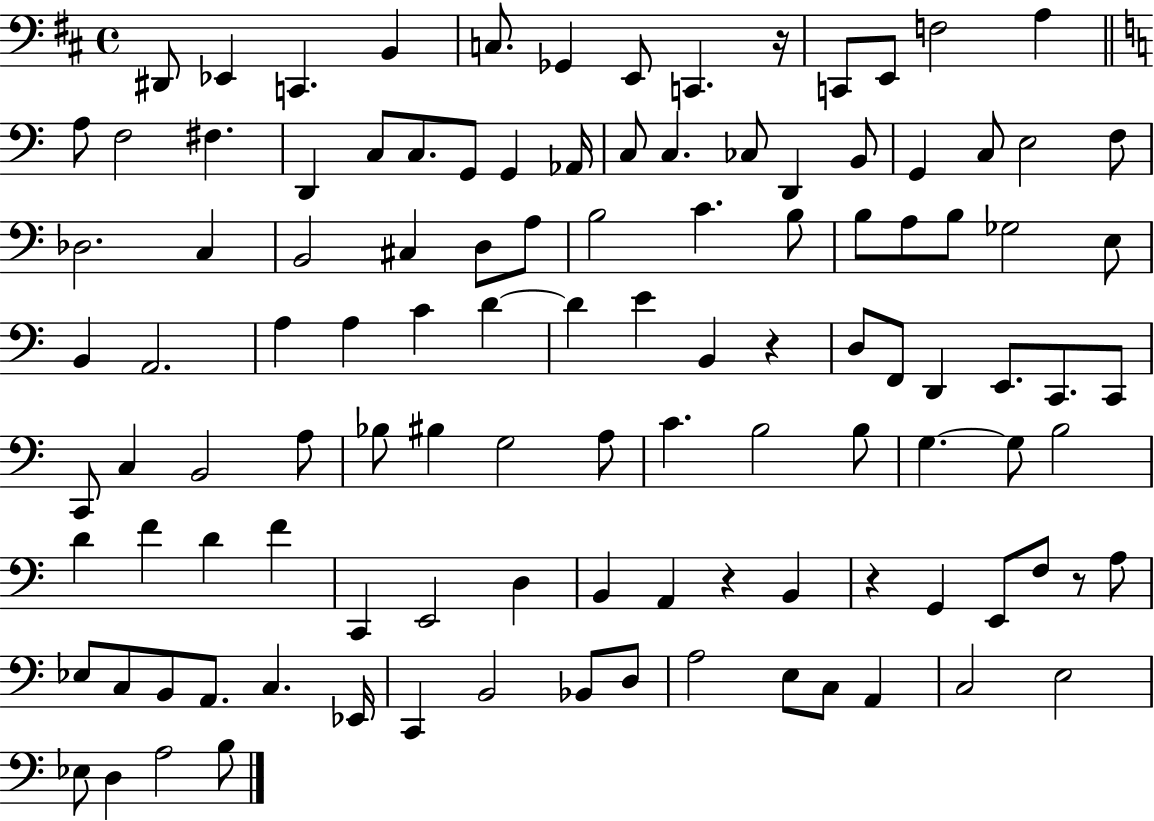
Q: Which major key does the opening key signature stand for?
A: D major